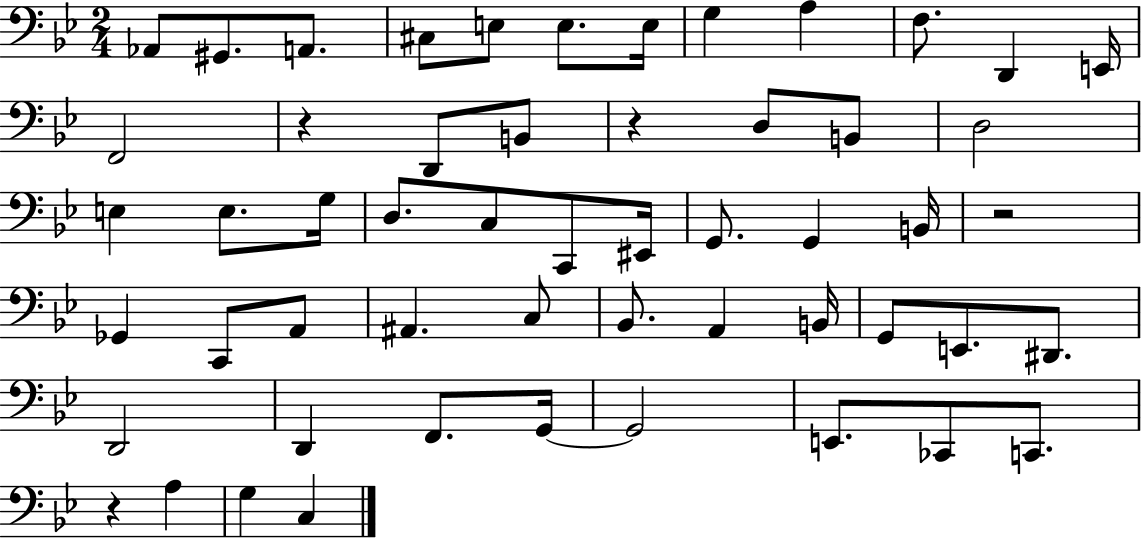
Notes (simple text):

Ab2/e G#2/e. A2/e. C#3/e E3/e E3/e. E3/s G3/q A3/q F3/e. D2/q E2/s F2/h R/q D2/e B2/e R/q D3/e B2/e D3/h E3/q E3/e. G3/s D3/e. C3/e C2/e E#2/s G2/e. G2/q B2/s R/h Gb2/q C2/e A2/e A#2/q. C3/e Bb2/e. A2/q B2/s G2/e E2/e. D#2/e. D2/h D2/q F2/e. G2/s G2/h E2/e. Cb2/e C2/e. R/q A3/q G3/q C3/q